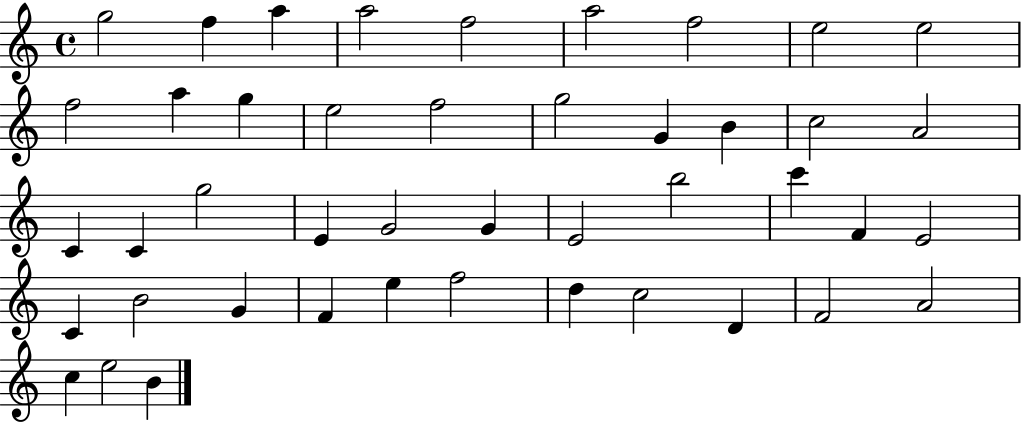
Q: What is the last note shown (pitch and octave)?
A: B4